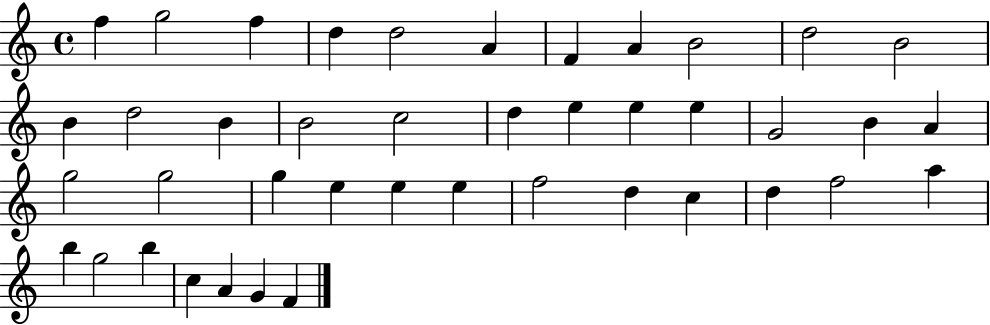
F5/q G5/h F5/q D5/q D5/h A4/q F4/q A4/q B4/h D5/h B4/h B4/q D5/h B4/q B4/h C5/h D5/q E5/q E5/q E5/q G4/h B4/q A4/q G5/h G5/h G5/q E5/q E5/q E5/q F5/h D5/q C5/q D5/q F5/h A5/q B5/q G5/h B5/q C5/q A4/q G4/q F4/q